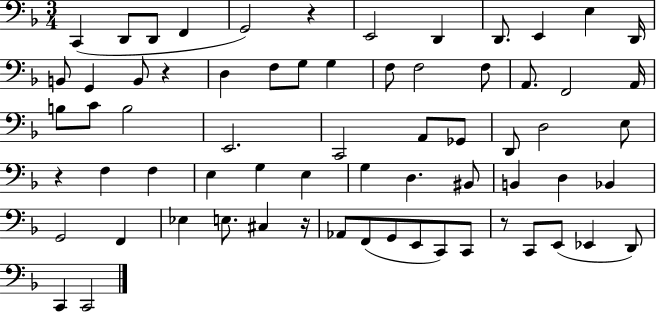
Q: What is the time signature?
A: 3/4